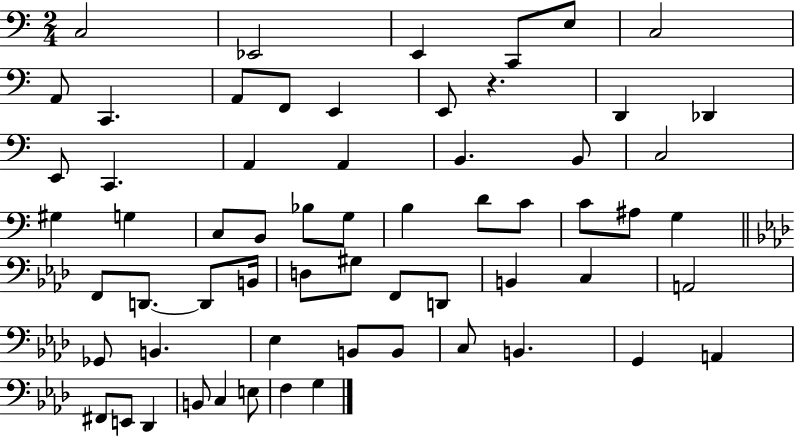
C3/h Eb2/h E2/q C2/e E3/e C3/h A2/e C2/q. A2/e F2/e E2/q E2/e R/q. D2/q Db2/q E2/e C2/q. A2/q A2/q B2/q. B2/e C3/h G#3/q G3/q C3/e B2/e Bb3/e G3/e B3/q D4/e C4/e C4/e A#3/e G3/q F2/e D2/e. D2/e B2/s D3/e G#3/e F2/e D2/e B2/q C3/q A2/h Gb2/e B2/q. Eb3/q B2/e B2/e C3/e B2/q. G2/q A2/q F#2/e E2/e Db2/q B2/e C3/q E3/e F3/q G3/q